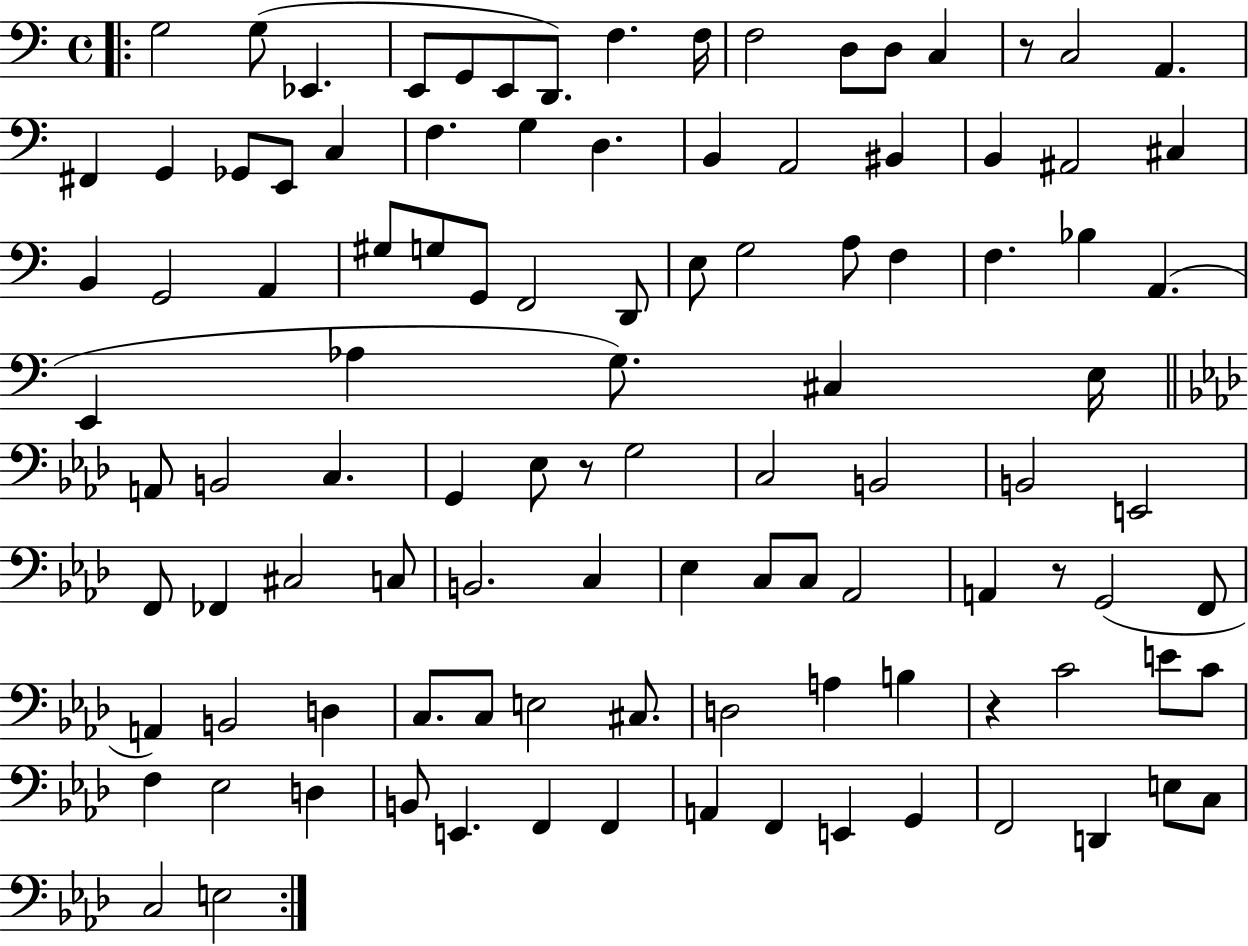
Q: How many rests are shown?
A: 4